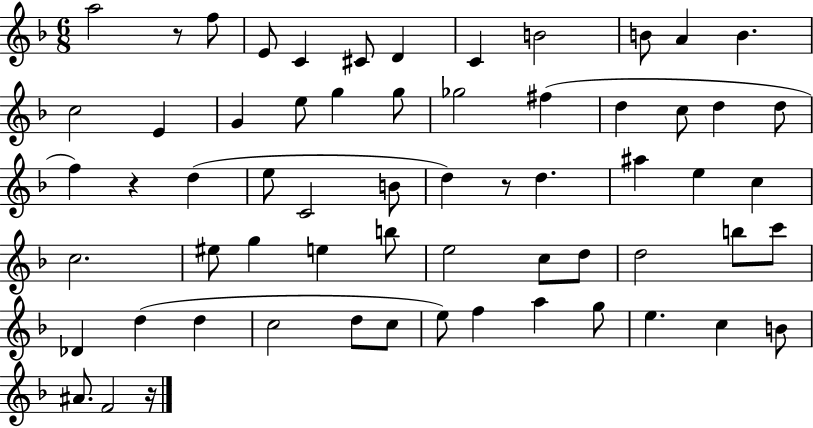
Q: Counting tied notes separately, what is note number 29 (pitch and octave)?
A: D5